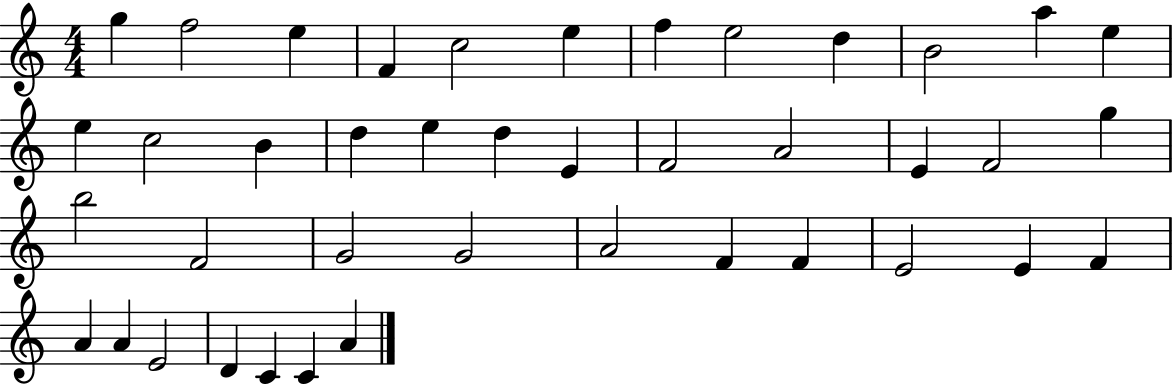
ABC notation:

X:1
T:
M:4/4
L:1/8
K:C
g2 f4 e2 | F2 c4 e2 | f2 e4 d2 | B4 a2 e2 |
e2 c4 B2 | d2 e2 d2 E2 | F4 A4 | E2 F4 g2 |
b4 F4 | G4 G4 | A4 F2 F2 | E4 E2 F2 |
A2 A2 E4 | D2 C2 C2 A2 |]